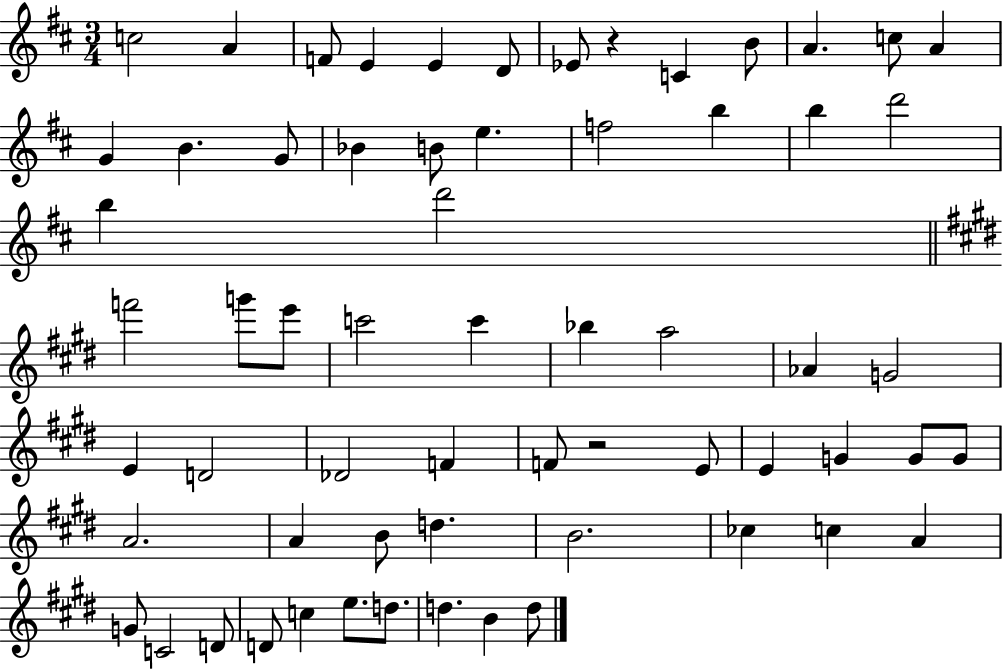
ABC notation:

X:1
T:
M:3/4
L:1/8
K:D
=c4 A2 | =F E2 E2 D | _E z2 =C2 B | A3 =c A2 |
G2 B3 G | _B2 =B e3 | =f4 b2 | b2 d'4 |
b2 d'4 ||
K:E
=f'4 =g' e' | =c'4 =c'2 | _b2 a4 | _A2 =G4 |
E2 =D4 | _D4 =F2 | =F z4 E | E2 =G2 =G =G |
A6 | A2 B =d3 | B6 | _c2 =c2 A2 |
=G =C4 =D | =D =c2 e3/2 =d3/2 | =d3 B2 =d |]